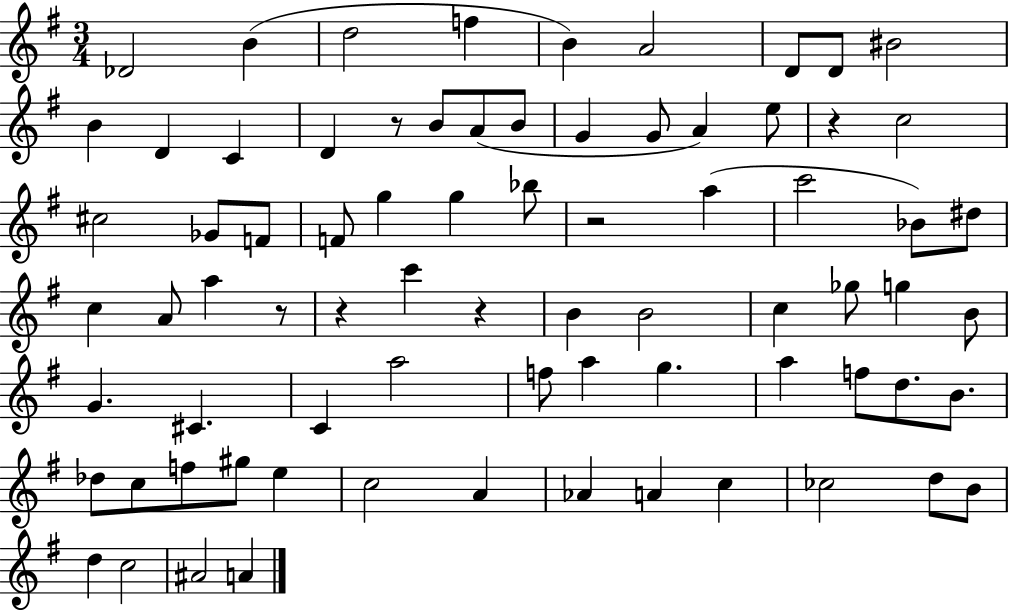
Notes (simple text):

Db4/h B4/q D5/h F5/q B4/q A4/h D4/e D4/e B#4/h B4/q D4/q C4/q D4/q R/e B4/e A4/e B4/e G4/q G4/e A4/q E5/e R/q C5/h C#5/h Gb4/e F4/e F4/e G5/q G5/q Bb5/e R/h A5/q C6/h Bb4/e D#5/e C5/q A4/e A5/q R/e R/q C6/q R/q B4/q B4/h C5/q Gb5/e G5/q B4/e G4/q. C#4/q. C4/q A5/h F5/e A5/q G5/q. A5/q F5/e D5/e. B4/e. Db5/e C5/e F5/e G#5/e E5/q C5/h A4/q Ab4/q A4/q C5/q Cb5/h D5/e B4/e D5/q C5/h A#4/h A4/q